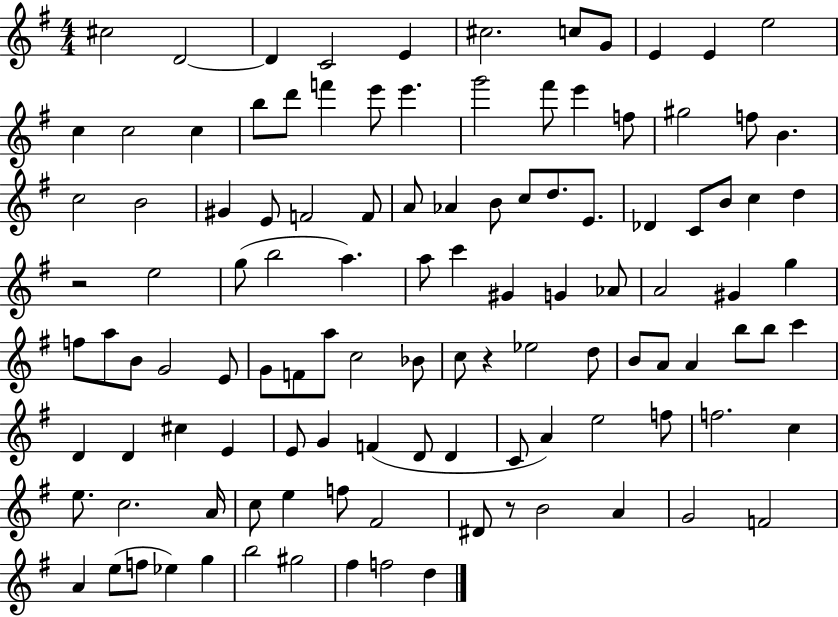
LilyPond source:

{
  \clef treble
  \numericTimeSignature
  \time 4/4
  \key g \major
  cis''2 d'2~ | d'4 c'2 e'4 | cis''2. c''8 g'8 | e'4 e'4 e''2 | \break c''4 c''2 c''4 | b''8 d'''8 f'''4 e'''8 e'''4. | g'''2 fis'''8 e'''4 f''8 | gis''2 f''8 b'4. | \break c''2 b'2 | gis'4 e'8 f'2 f'8 | a'8 aes'4 b'8 c''8 d''8. e'8. | des'4 c'8 b'8 c''4 d''4 | \break r2 e''2 | g''8( b''2 a''4.) | a''8 c'''4 gis'4 g'4 aes'8 | a'2 gis'4 g''4 | \break f''8 a''8 b'8 g'2 e'8 | g'8 f'8 a''8 c''2 bes'8 | c''8 r4 ees''2 d''8 | b'8 a'8 a'4 b''8 b''8 c'''4 | \break d'4 d'4 cis''4 e'4 | e'8 g'4 f'4( d'8 d'4 | c'8 a'4) e''2 f''8 | f''2. c''4 | \break e''8. c''2. a'16 | c''8 e''4 f''8 fis'2 | dis'8 r8 b'2 a'4 | g'2 f'2 | \break a'4 e''8( f''8 ees''4) g''4 | b''2 gis''2 | fis''4 f''2 d''4 | \bar "|."
}